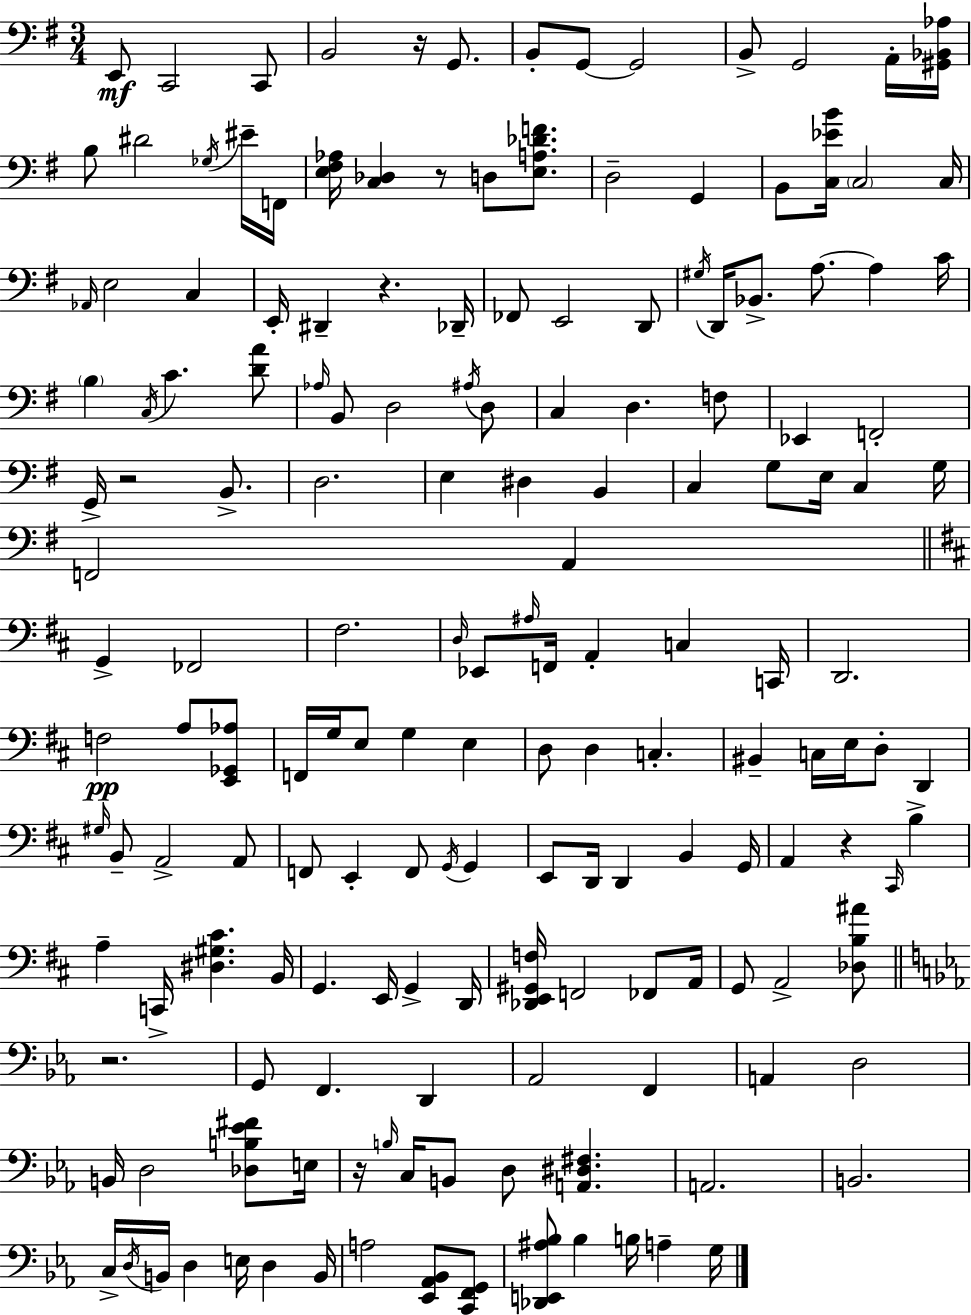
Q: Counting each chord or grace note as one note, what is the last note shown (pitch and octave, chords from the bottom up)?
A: G3